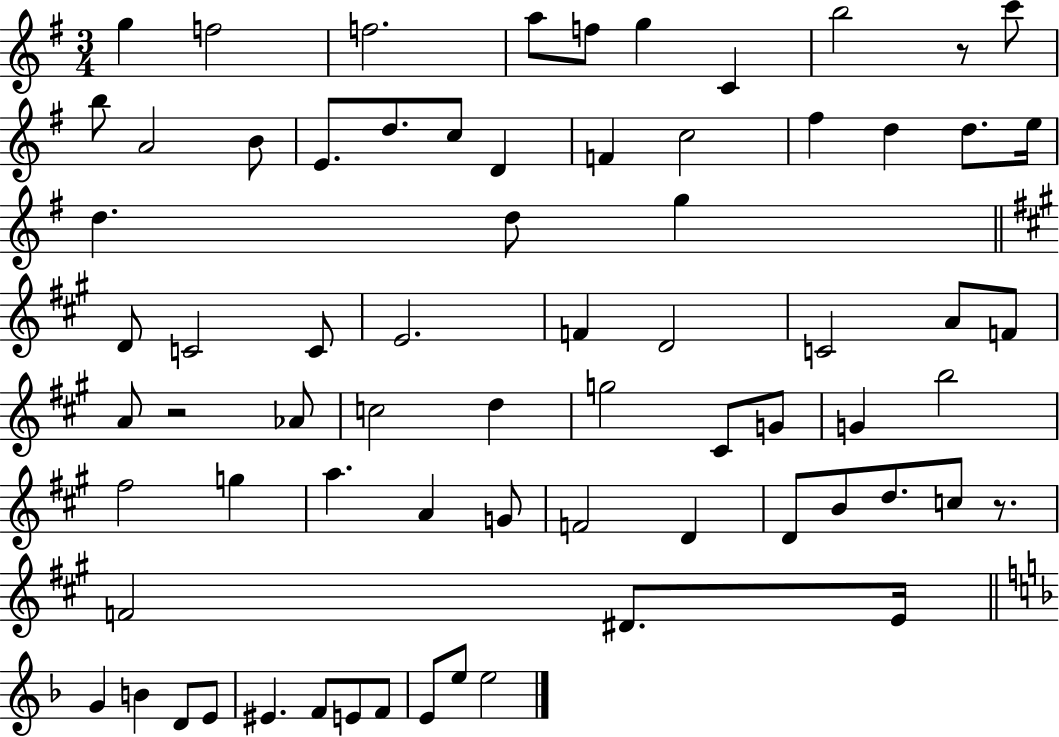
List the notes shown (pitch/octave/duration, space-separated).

G5/q F5/h F5/h. A5/e F5/e G5/q C4/q B5/h R/e C6/e B5/e A4/h B4/e E4/e. D5/e. C5/e D4/q F4/q C5/h F#5/q D5/q D5/e. E5/s D5/q. D5/e G5/q D4/e C4/h C4/e E4/h. F4/q D4/h C4/h A4/e F4/e A4/e R/h Ab4/e C5/h D5/q G5/h C#4/e G4/e G4/q B5/h F#5/h G5/q A5/q. A4/q G4/e F4/h D4/q D4/e B4/e D5/e. C5/e R/e. F4/h D#4/e. E4/s G4/q B4/q D4/e E4/e E#4/q. F4/e E4/e F4/e E4/e E5/e E5/h